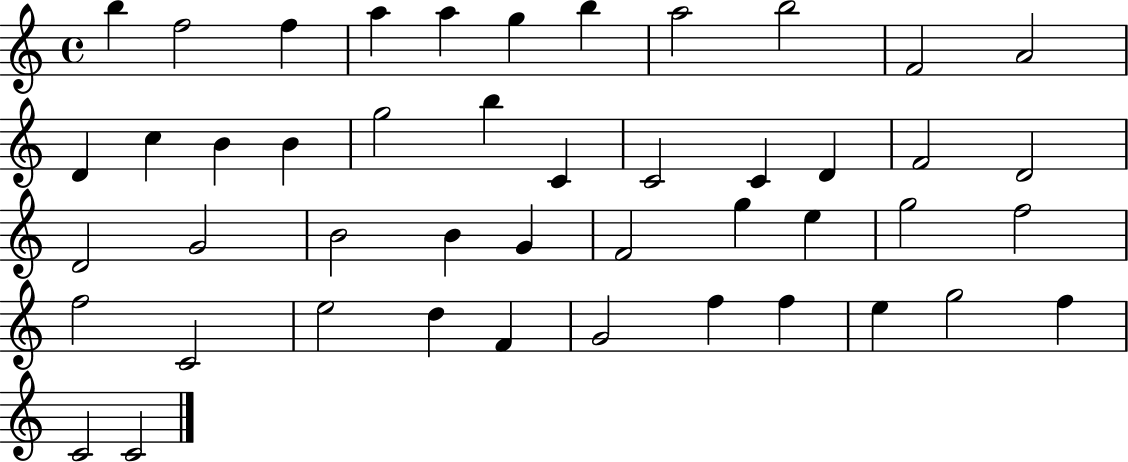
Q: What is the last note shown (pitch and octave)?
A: C4